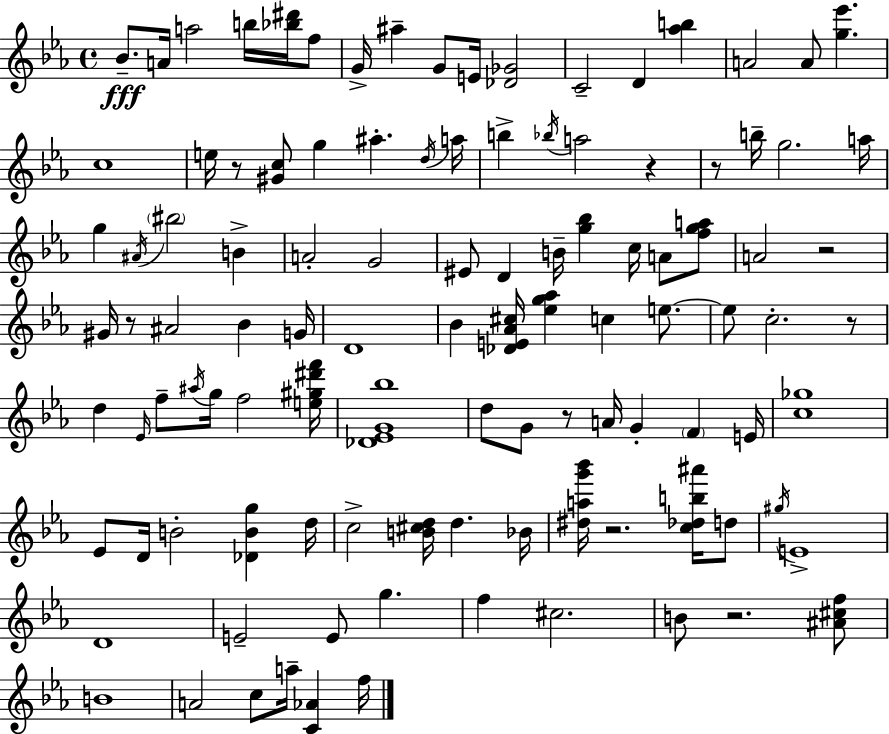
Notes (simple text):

Bb4/e. A4/s A5/h B5/s [Bb5,D#6]/s F5/e G4/s A#5/q G4/e E4/s [Db4,Gb4]/h C4/h D4/q [Ab5,B5]/q A4/h A4/e [G5,Eb6]/q. C5/w E5/s R/e [G#4,C5]/e G5/q A#5/q. {D5/s} A5/s B5/q {Bb5/s} A5/h R/q R/e B5/s G5/h. A5/s G5/q {A#4/s} B#5/h B4/q A4/h G4/h E#4/e D4/q B4/s [G5,Bb5]/q C5/s A4/e [F5,G5,A5]/e A4/h R/h G#4/s R/e A#4/h Bb4/q G4/s D4/w Bb4/q [Db4,E4,Ab4,C#5]/s [Eb5,G5,Ab5]/q C5/q E5/e. E5/e C5/h. R/e D5/q {Eb4/s} F5/e {A#5/s} G5/s F5/h [E5,G#5,D#6,F6]/s [Db4,Eb4,G4,Bb5]/w D5/e G4/e R/e A4/s G4/q F4/q E4/s [C5,Gb5]/w Eb4/e D4/s B4/h [Db4,B4,G5]/q D5/s C5/h [B4,C#5,D5]/s D5/q. Bb4/s [D#5,A5,G6,Bb6]/s R/h. [C5,Db5,B5,A#6]/s D5/e {G#5/s} E4/w D4/w E4/h E4/e G5/q. F5/q C#5/h. B4/e R/h. [A#4,C#5,F5]/e B4/w A4/h C5/e A5/s [C4,Ab4]/q F5/s